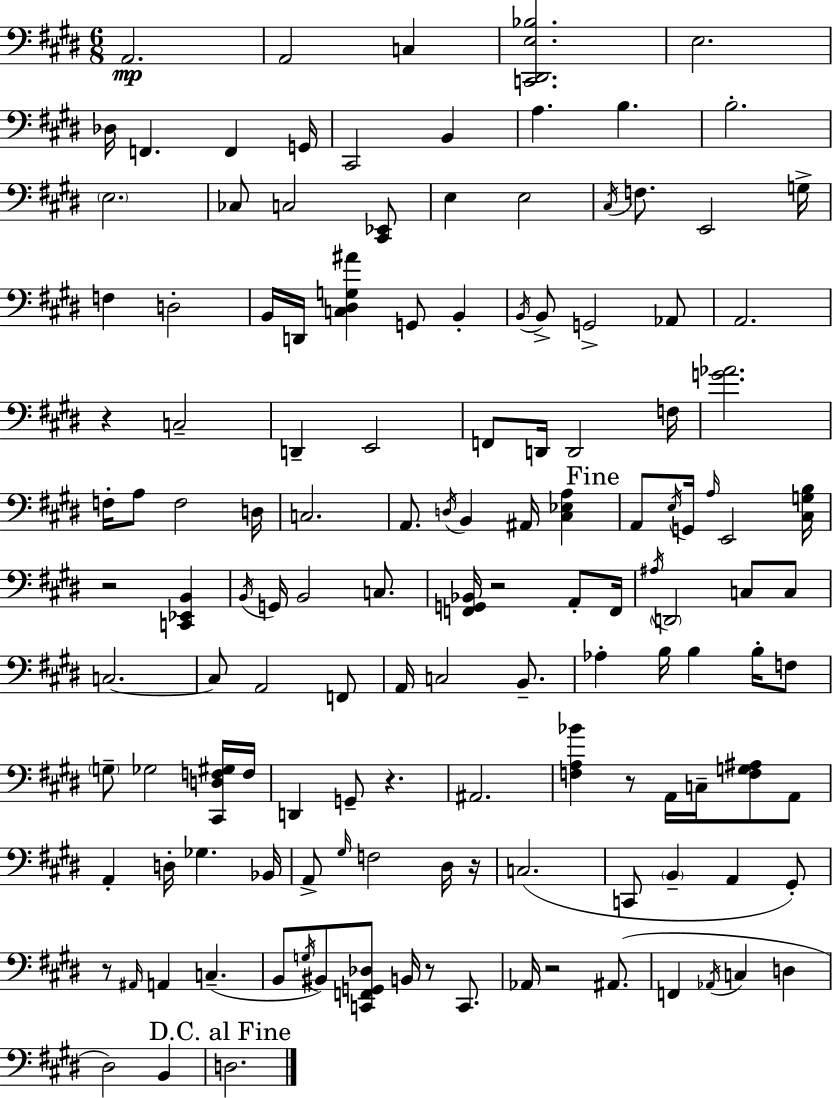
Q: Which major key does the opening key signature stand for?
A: E major